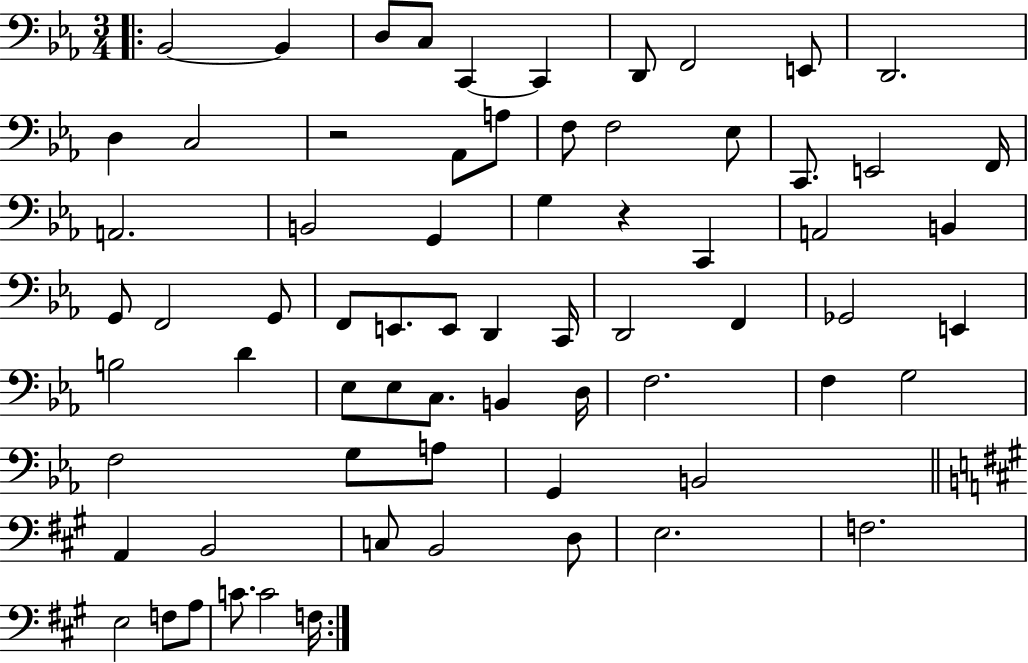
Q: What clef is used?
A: bass